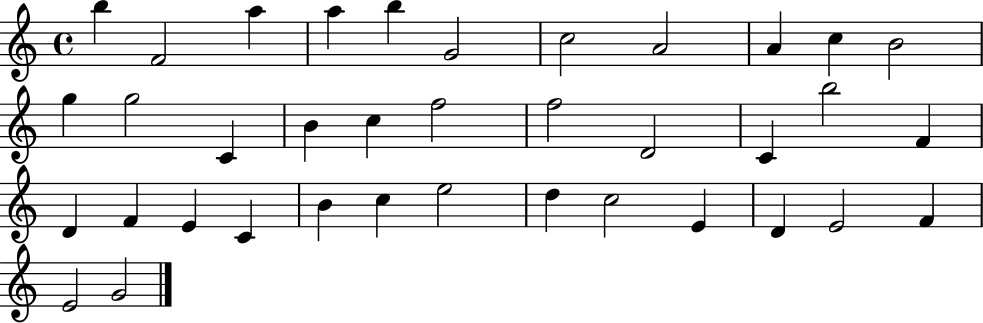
B5/q F4/h A5/q A5/q B5/q G4/h C5/h A4/h A4/q C5/q B4/h G5/q G5/h C4/q B4/q C5/q F5/h F5/h D4/h C4/q B5/h F4/q D4/q F4/q E4/q C4/q B4/q C5/q E5/h D5/q C5/h E4/q D4/q E4/h F4/q E4/h G4/h